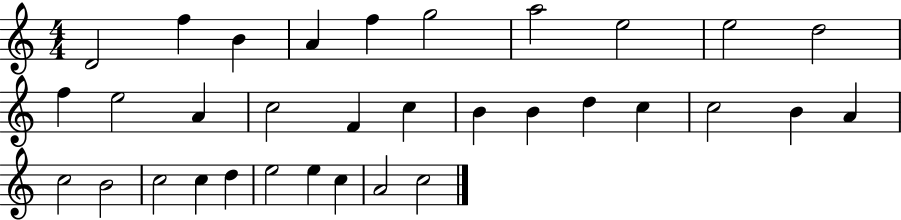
D4/h F5/q B4/q A4/q F5/q G5/h A5/h E5/h E5/h D5/h F5/q E5/h A4/q C5/h F4/q C5/q B4/q B4/q D5/q C5/q C5/h B4/q A4/q C5/h B4/h C5/h C5/q D5/q E5/h E5/q C5/q A4/h C5/h